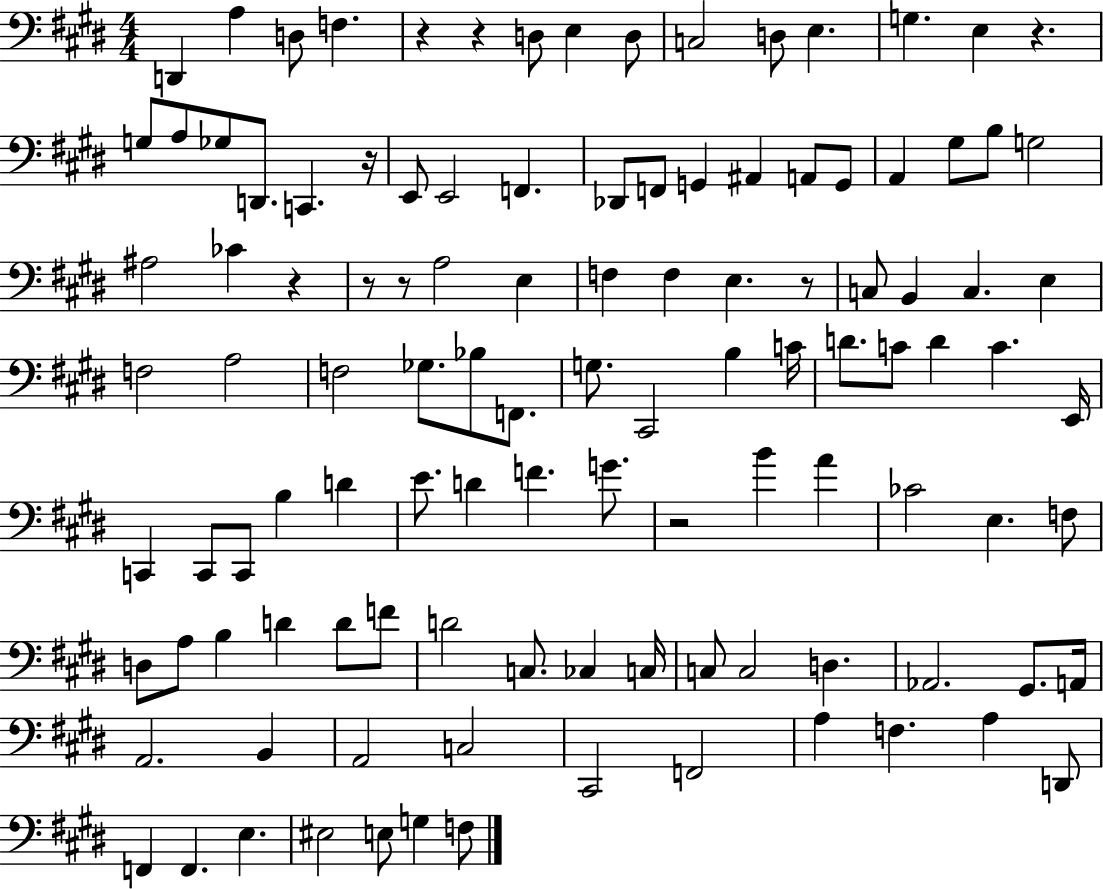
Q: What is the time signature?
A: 4/4